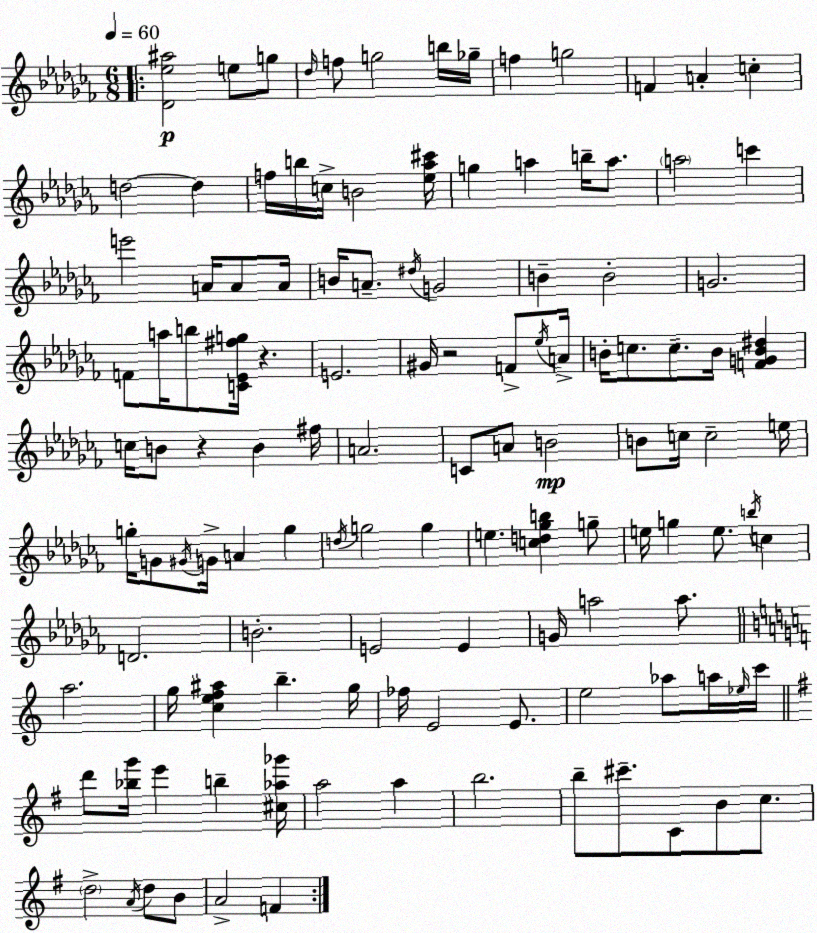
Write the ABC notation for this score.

X:1
T:
M:6/8
L:1/8
Q:1/4=60
K:Abm
|: !p![De^a]4 =e =g | {d/2} =f =g4 =b/2 !tenuto!_g/2 | =f2 =g4 | =F2 .=A2 .=c2 |
=d4- =d2 | =f/2 =b/2 !accent!=c/2 =B4 [ea^c']/2 | =g2 =a2 !tenuto!=b/2 =a3/2 | =a4 =c'2 |
=e'4 =A/2 =A =A/2 | =B/2 !tenuto!=A3/2 {/^d/2} =G4 | !tenuto!=B2 .=B4 | =G6 |
=F =a/2 =b [=CE^f=g]/2 z3 | =E6 | ^G/2 z4 !accent!=F {/e/2} !accent!=A/2 | .=B/2 =c3/2 !tenuto!=c3/2 =B/2 [=F=G=B^d]2 |
=c/2 =B z2 =B2 ^f/2 | =A6 | =C =A !mp!=B4 | =B =c/2 !tenuto!=c4 =e/2 |
.=g/2 =G {/^G/2} !accent!=G/2 =A2 =g2 | {/=d/2} =g4 =g2 | =e3 [=c=dg=b]2 !tenuto!=g | =e/2 =g2 =e3/2 {/=b/2} =c2 |
=D6 | .=B6 | =E4 =E2 | =G/2 =a4 =a3/2 ||
K:C
a6 | g/2 [cef^a]2 !tenuto!b3 g/2 | _f/2 E4 E3/2 | e4 _a =a/2 {_e/2} c'/2 ||
K:Em
d' [_bg']/2 e'2 !tenuto!=b2 [^c_a_g']/2 | a4 a2 | b6 | !tenuto!b !tenuto!^c'3/2 =C B =c3/2 |
!accent!d4 {/A/2} d B | !accent!A4 =F2 :|